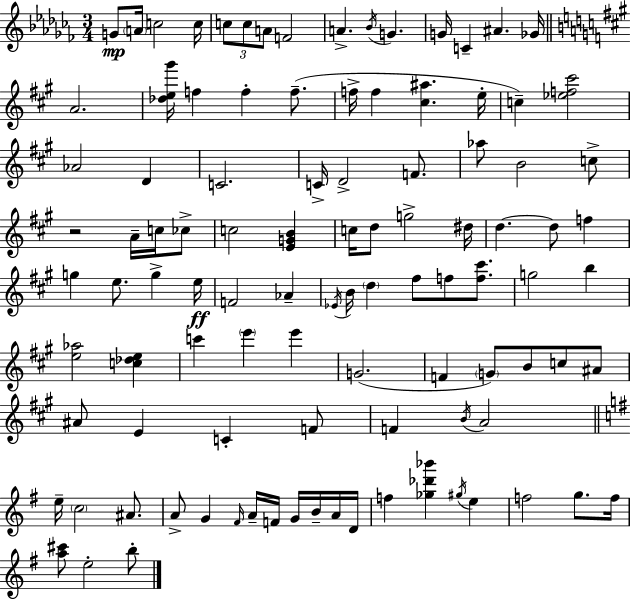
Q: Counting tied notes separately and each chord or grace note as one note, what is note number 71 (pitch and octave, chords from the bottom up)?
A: C5